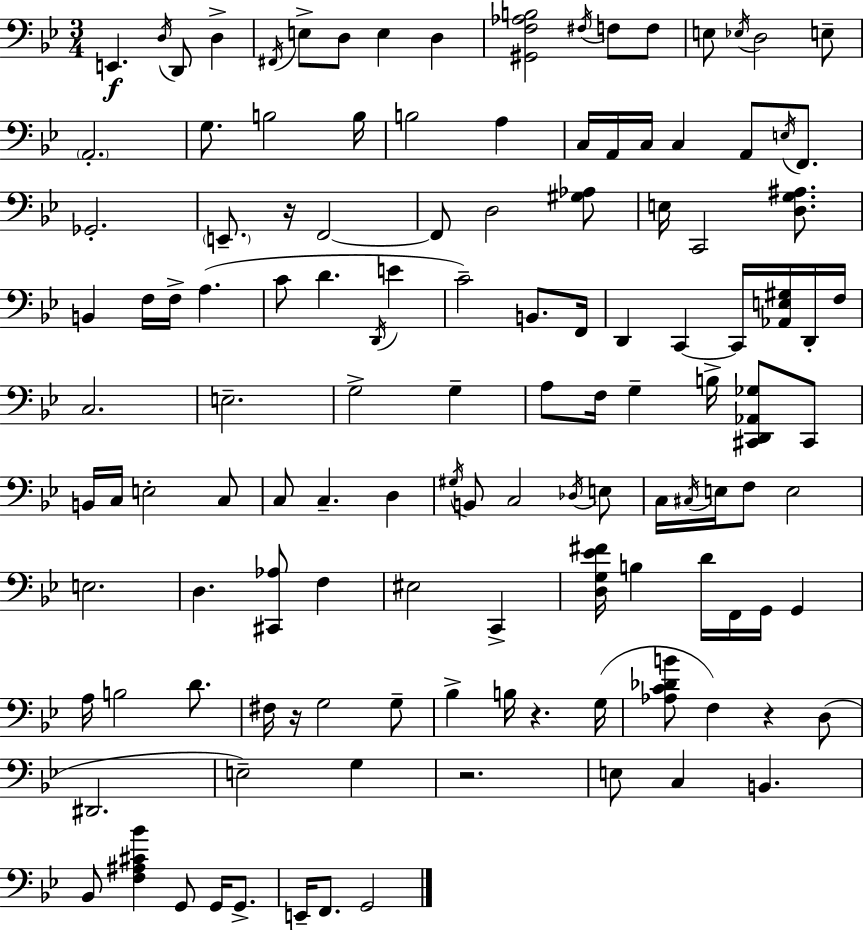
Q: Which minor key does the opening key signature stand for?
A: G minor